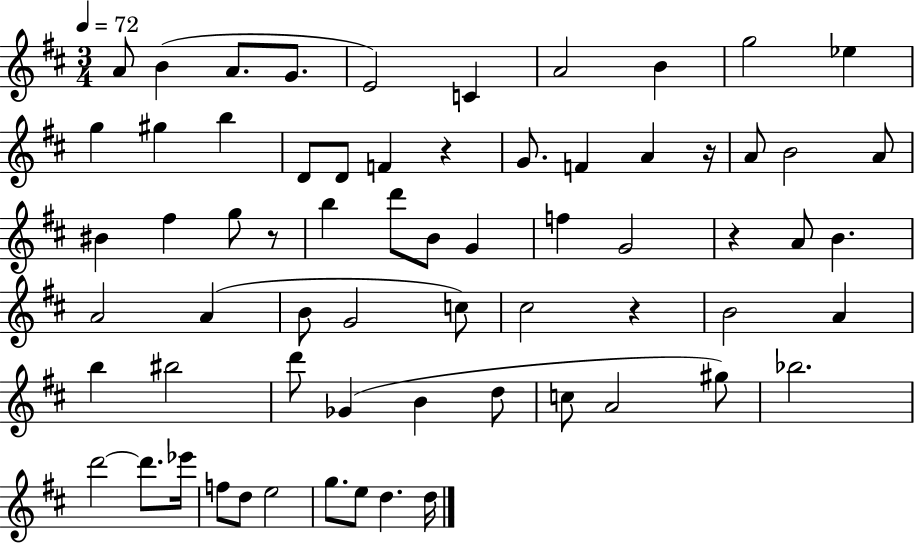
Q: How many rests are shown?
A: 5